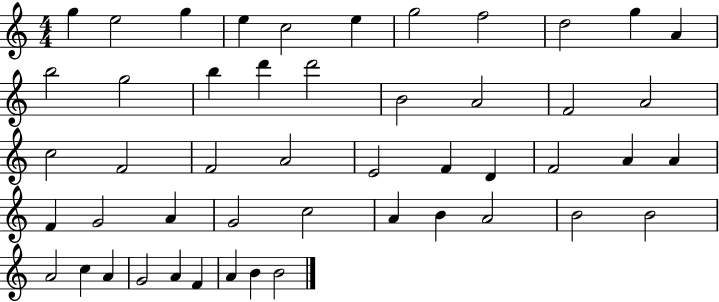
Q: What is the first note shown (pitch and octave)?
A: G5